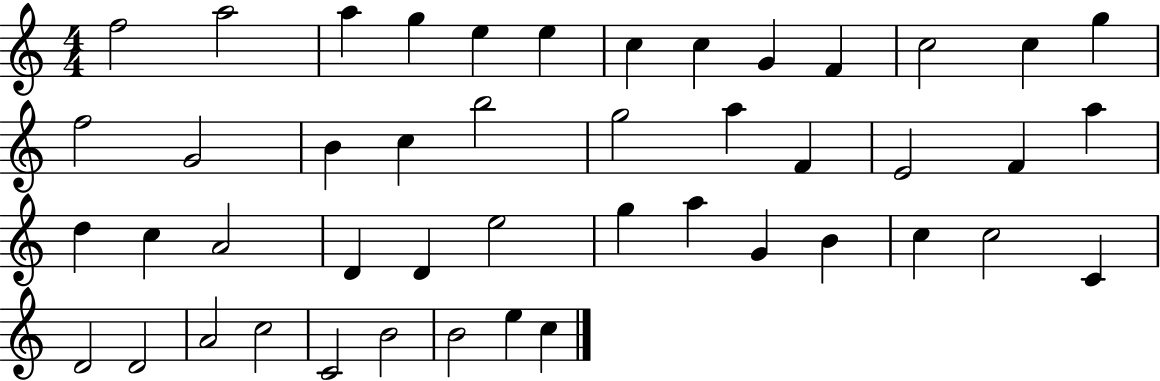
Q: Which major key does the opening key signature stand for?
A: C major